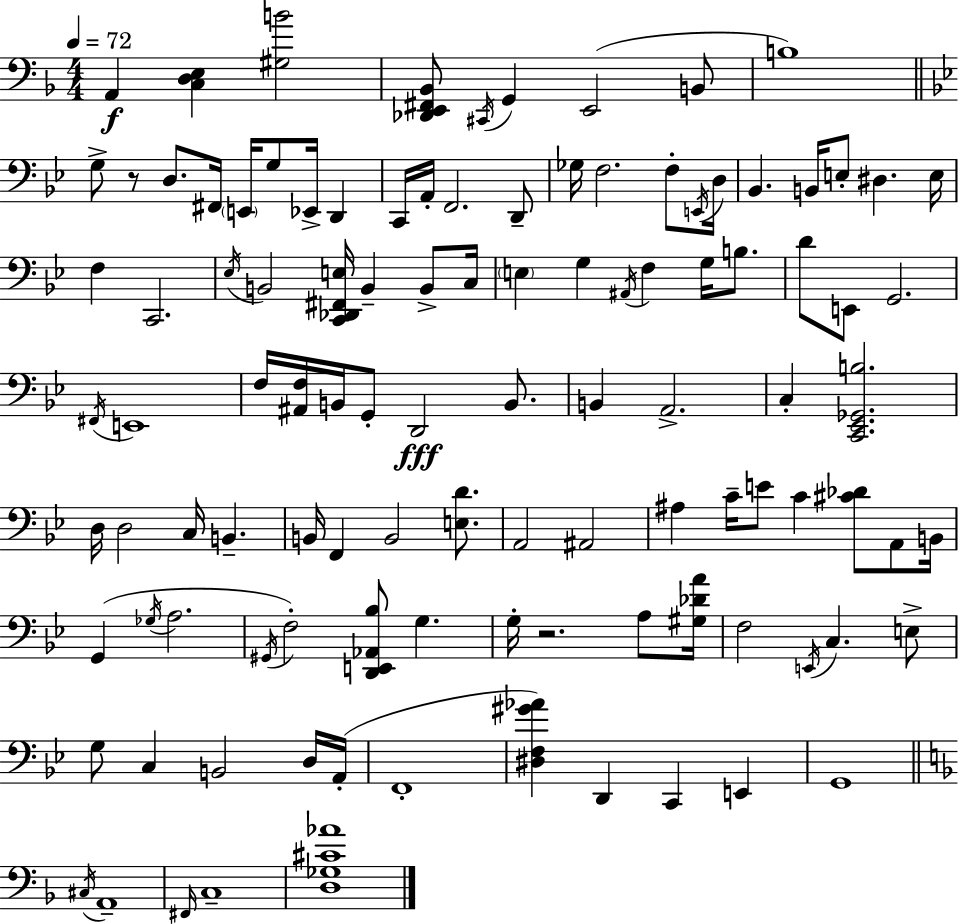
{
  \clef bass
  \numericTimeSignature
  \time 4/4
  \key d \minor
  \tempo 4 = 72
  a,4\f <c d e>4 <gis b'>2 | <des, e, fis, bes,>8 \acciaccatura { cis,16 } g,4 e,2( b,8 | b1) | \bar "||" \break \key g \minor g8-> r8 d8. fis,16 \parenthesize e,16 g8 ees,16-> d,4 | c,16 a,16-. f,2. d,8-- | ges16 f2. f8-. \acciaccatura { e,16 } d16 | bes,4. b,16 e8-. dis4. e16 | \break f4 c,2. | \acciaccatura { ees16 } b,2 <c, des, fis, e>16 b,4-- b,8-> c16 | \parenthesize e4 g4 \acciaccatura { ais,16 } f4 g16 b8. | d'8 e,8 g,2. | \break \acciaccatura { fis,16 } e,1 | f16 <ais, f>16 b,16 g,8-. d,2\fff b,8. | b,4 a,2.-> | c4-. <c, ees, ges, b>2. | \break d16 d2 c16 b,4.-- | b,16 f,4 b,2 <e d'>8. | a,2 ais,2 | ais4 c'16-- e'8 c'4 <cis' des'>8 a,8 b,16 | \break g,4( \acciaccatura { ges16 } a2. | \acciaccatura { gis,16 } f2-.) <d, e, aes, bes>8 g4. | g16-. r2. a8 <gis des' a'>16 | f2 \acciaccatura { e,16 } c4. e8-> | \break g8 c4 b,2 d16 a,16-.( | f,1-. | <dis f gis' aes'>4) d,4 c,4 e,4 | g,1 | \break \bar "||" \break \key f \major \acciaccatura { cis16 } a,1-- | \grace { fis,16 } c1-- | <d ges cis' aes'>1 | \bar "|."
}